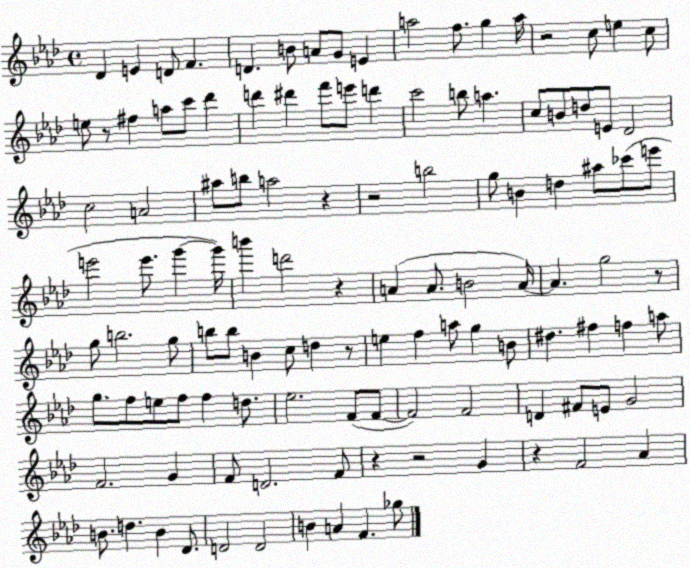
X:1
T:
M:C
L:1/8
K:Ab
D2 =E2 =D F3 | =D3 =B =A G =E2 | =a4 f3/2 g2 =a/2 | z4 c =e2 c |
=e z ^f2 =a c' d'2 | =d'2 ^d'2 f' =e' =d'2 | c'4 =b =a3 | c =B =d =E _D4 |
c4 =A4 | ^a =b =a4 z2 | z4 =b4 | g =B2 =d2 ^a (_c' =e' |
=e'4 =e'3/2 g'2- g'/2) | =b'2 =d'4 z2 | (=A2 =A3/2 =B4 =A/2-) | =A3 g4 z |
g =b6 g | =b =b =B2 c =d2 z | =e2 f2 =a g2 =B | ^d3 ^f2 =f2 =a |
g3/2 f =e f f2 =d3/2 | e6 (F F- | F4) F4 | =D2 ^F =E G4 |
F6 G2 | F =D6 F | z2 z4 G2 | z2 F4 A2 |
=B3/2 =d3 =B2 _D3/2 | =D4 =D4 | =B2 =A2 F3 _g |]